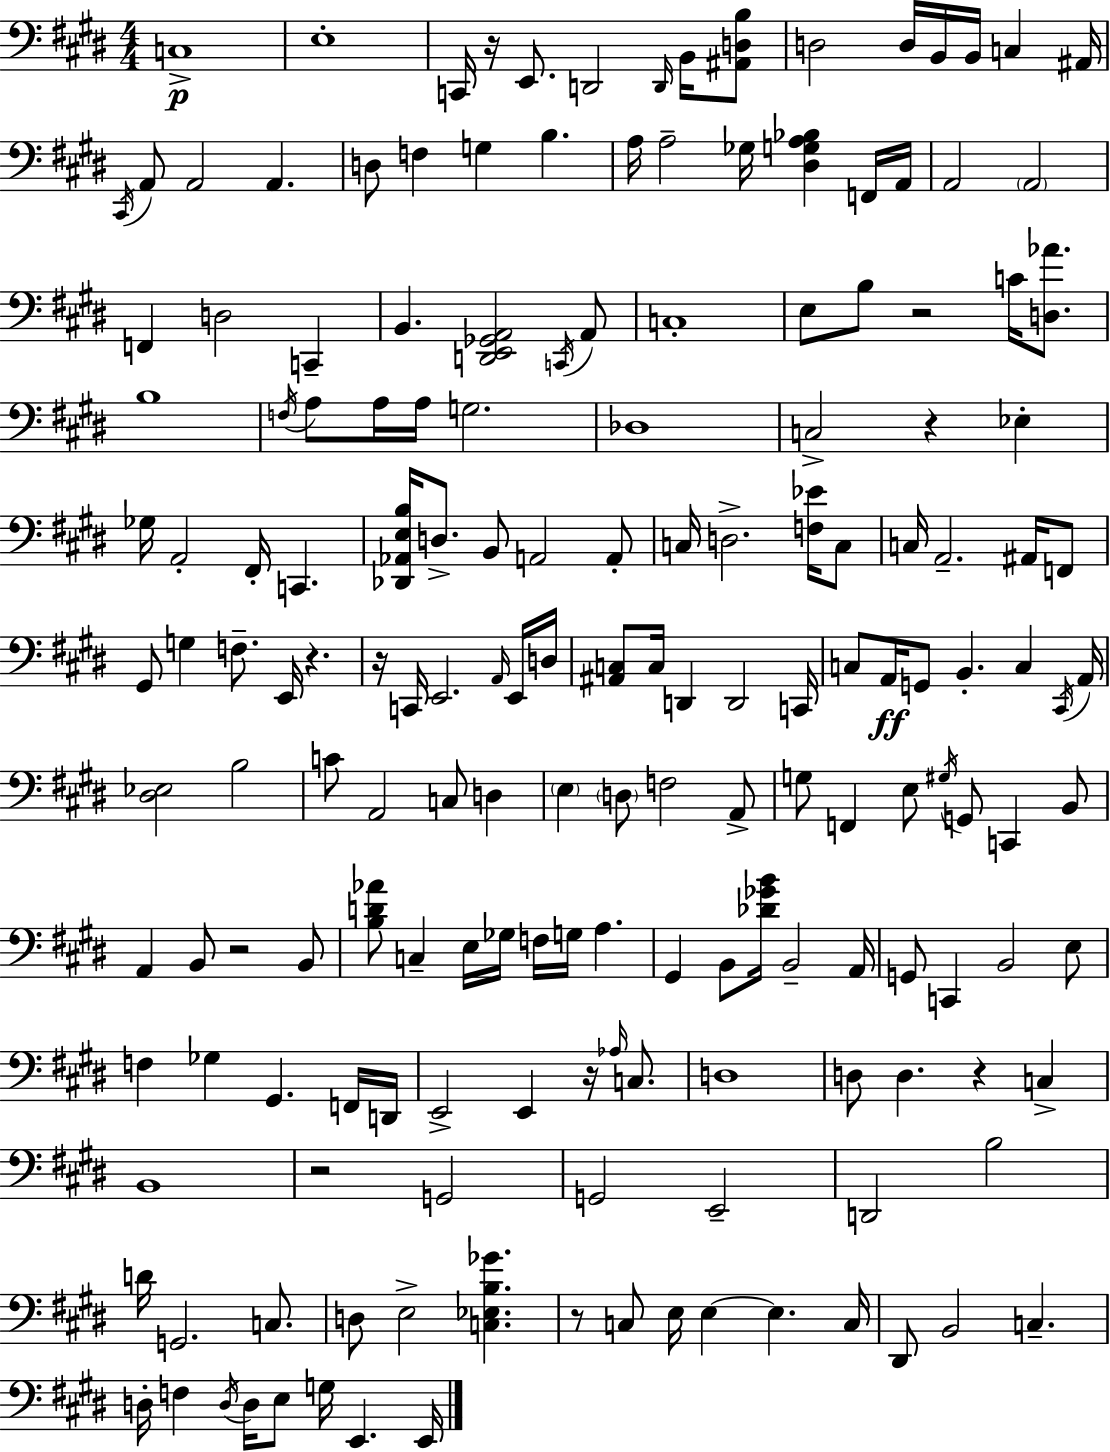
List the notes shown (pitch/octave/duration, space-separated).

C3/w E3/w C2/s R/s E2/e. D2/h {D2/s} B2/s [A#2,D3,B3]/e D3/h D3/s B2/s B2/s C3/q A#2/s {C#2/s} A2/e A2/h A2/q. D3/e F3/q G3/q B3/q. A3/s A3/h Gb3/s [D#3,G3,A3,Bb3]/q F2/s A2/s A2/h A2/h F2/q D3/h C2/q B2/q. [D2,E2,Gb2,A2]/h {C2/s} A2/e C3/w E3/e B3/e R/h C4/s [D3,Ab4]/e. B3/w {F3/s} A3/e A3/s A3/s G3/h. Db3/w C3/h R/q Eb3/q Gb3/s A2/h F#2/s C2/q. [Db2,Ab2,E3,B3]/s D3/e. B2/e A2/h A2/e C3/s D3/h. [F3,Eb4]/s C3/e C3/s A2/h. A#2/s F2/e G#2/e G3/q F3/e. E2/s R/q. R/s C2/s E2/h. {A2/s} E2/s D3/s [A#2,C3]/e C3/s D2/q D2/h C2/s C3/e A2/s G2/e B2/q. C3/q {C#2/s} A2/s [D#3,Eb3]/h B3/h C4/e A2/h C3/e D3/q E3/q D3/e F3/h A2/e G3/e F2/q E3/e {G#3/s} G2/e C2/q B2/e A2/q B2/e R/h B2/e [B3,D4,Ab4]/e C3/q E3/s Gb3/s F3/s G3/s A3/q. G#2/q B2/e [Db4,Gb4,B4]/s B2/h A2/s G2/e C2/q B2/h E3/e F3/q Gb3/q G#2/q. F2/s D2/s E2/h E2/q R/s {Ab3/s} C3/e. D3/w D3/e D3/q. R/q C3/q B2/w R/h G2/h G2/h E2/h D2/h B3/h D4/s G2/h. C3/e. D3/e E3/h [C3,Eb3,B3,Gb4]/q. R/e C3/e E3/s E3/q E3/q. C3/s D#2/e B2/h C3/q. D3/s F3/q {D3/s} D3/s E3/e G3/s E2/q. E2/s